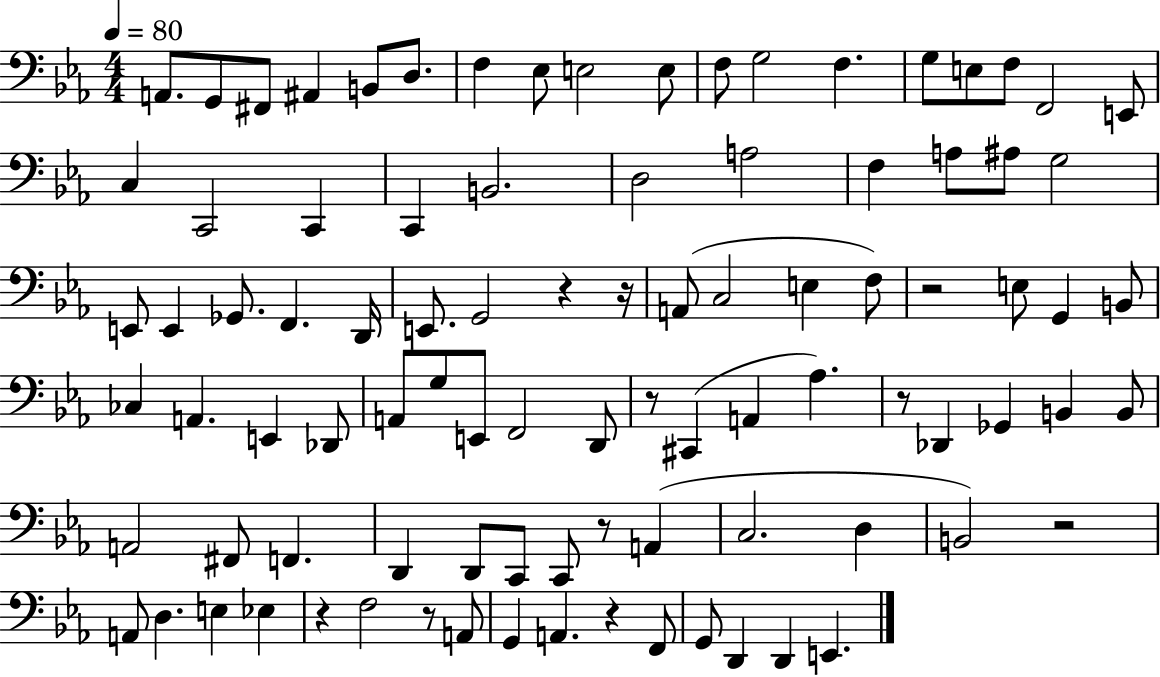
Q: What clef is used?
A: bass